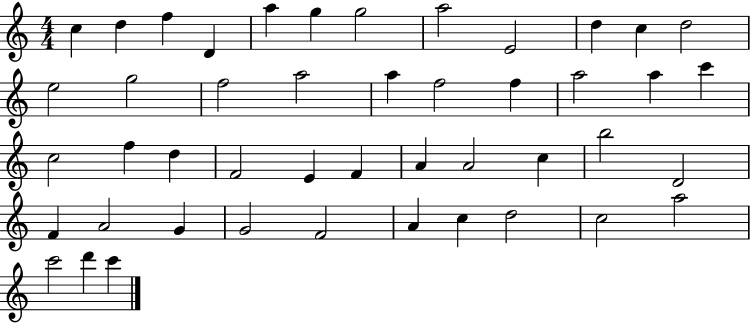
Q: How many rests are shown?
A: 0